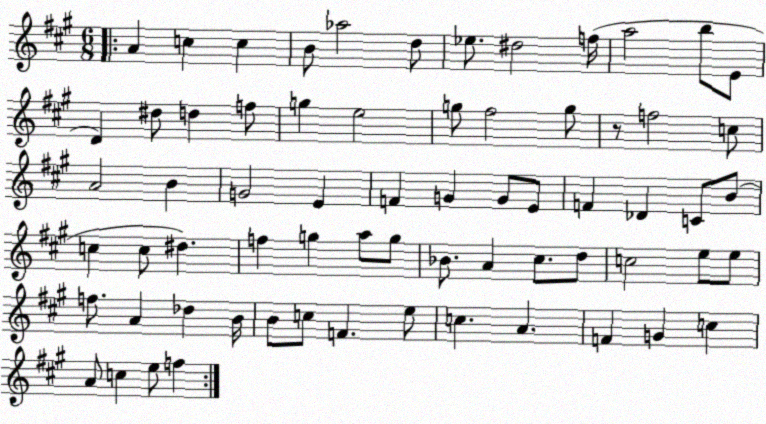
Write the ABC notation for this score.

X:1
T:
M:6/8
L:1/8
K:A
|: A2 =c2 =c2 | B _a4 d | _e3/2 ^d4 (=f/2 | a4 b E |
D2) ^d =d2 =f | =g2 e4 | =g f4 =g | z =f4 =c |
A4 B2 | =G4 E2 | =F2 =G2 =G E | =F2 _D2 =C (B |
=c2 =c ^d3) | =f2 =g2 a =g | _B3/2 A2 c3/2 d | =c4 e e |
=f3/2 A2 _d2 B/2 | B =c =F3 e | =c3 A3 | =F2 =G2 =c2 |
A =c2 e =f2 :|